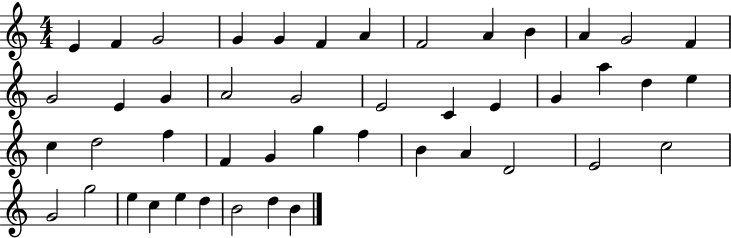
{
  \clef treble
  \numericTimeSignature
  \time 4/4
  \key c \major
  e'4 f'4 g'2 | g'4 g'4 f'4 a'4 | f'2 a'4 b'4 | a'4 g'2 f'4 | \break g'2 e'4 g'4 | a'2 g'2 | e'2 c'4 e'4 | g'4 a''4 d''4 e''4 | \break c''4 d''2 f''4 | f'4 g'4 g''4 f''4 | b'4 a'4 d'2 | e'2 c''2 | \break g'2 g''2 | e''4 c''4 e''4 d''4 | b'2 d''4 b'4 | \bar "|."
}